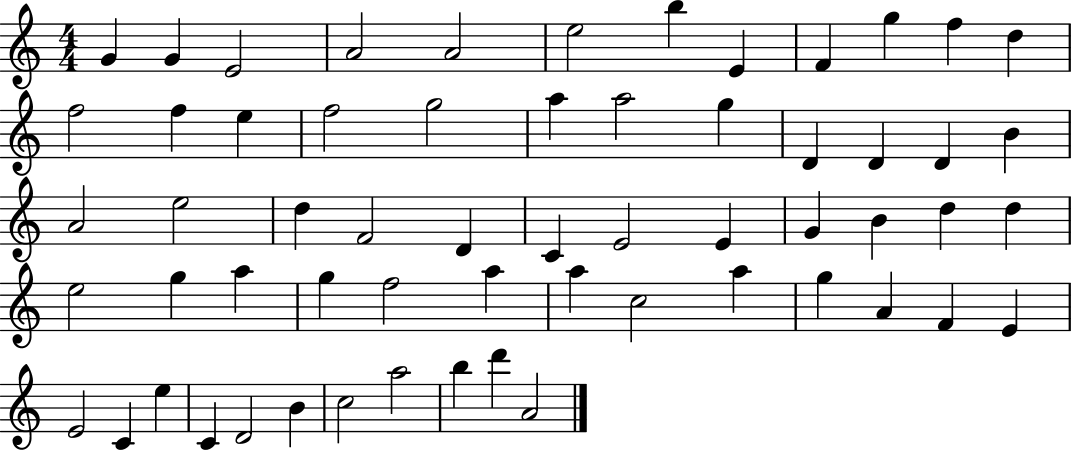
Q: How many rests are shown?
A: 0